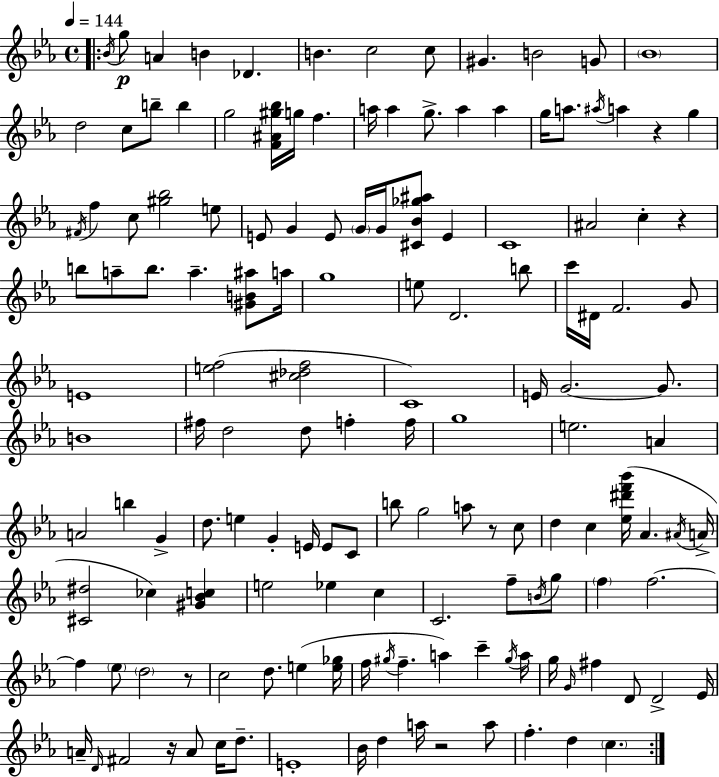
{Bb4/s} G5/e A4/q B4/q Db4/q. B4/q. C5/h C5/e G#4/q. B4/h G4/e Bb4/w D5/h C5/e B5/e B5/q G5/h [F4,A#4,G#5,Bb5]/s G5/s F5/q. A5/s A5/q G5/e. A5/q A5/q G5/s A5/e. {A#5/s} A5/q R/q G5/q {F#4/s} F5/q C5/e [G#5,Bb5]/h E5/e E4/e G4/q E4/e G4/s G4/s [C#4,Bb4,Gb5,A#5]/e E4/q C4/w A#4/h C5/q R/q B5/e A5/e B5/e. A5/q. [G#4,B4,A#5]/e A5/s G5/w E5/e D4/h. B5/e C6/s D#4/s F4/h. G4/e E4/w [E5,F5]/h [C#5,Db5,F5]/h C4/w E4/s G4/h. G4/e. B4/w F#5/s D5/h D5/e F5/q F5/s G5/w E5/h. A4/q A4/h B5/q G4/q D5/e. E5/q G4/q E4/s E4/e C4/e B5/e G5/h A5/e R/e C5/e D5/q C5/q [Eb5,D#6,F6,Bb6]/s Ab4/q. {A#4/s} A4/s [C#4,D#5]/h Cb5/q [G#4,Bb4,C5]/q E5/h Eb5/q C5/q C4/h. F5/e {B4/s} G5/e F5/q F5/h. F5/q Eb5/e D5/h R/e C5/h D5/e. E5/q [E5,Gb5]/s F5/s {G#5/s} F5/q. A5/q C6/q {G#5/s} A5/s G5/s {G4/s} F#5/q D4/e D4/h Eb4/s A4/s {D4/s} F#4/h R/s A4/e C5/s D5/e. E4/w Bb4/s D5/q A5/s R/h A5/e F5/q. D5/q C5/q.